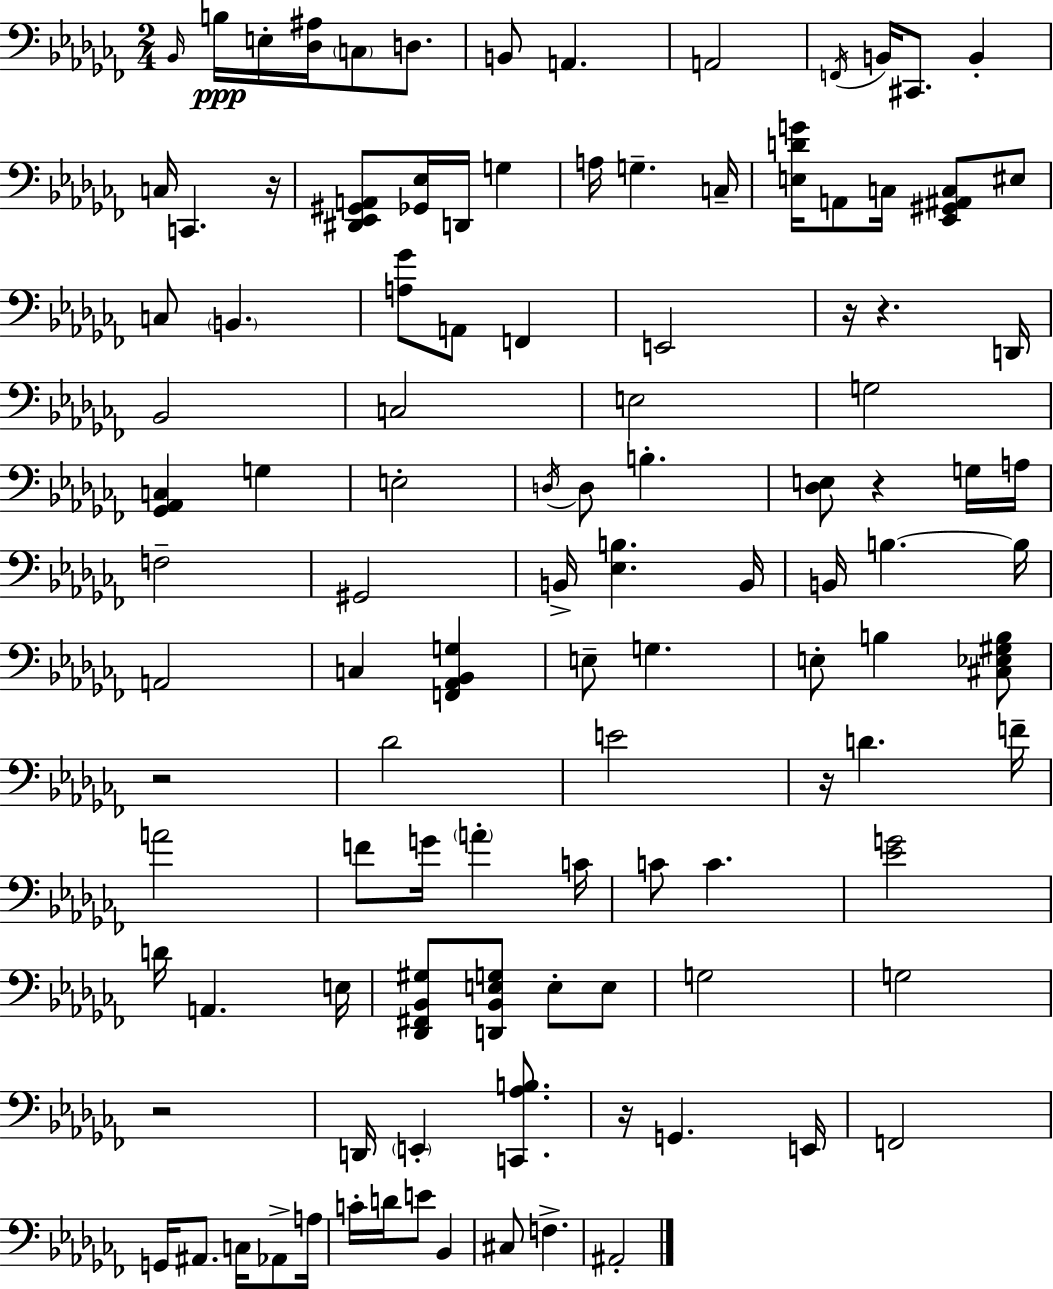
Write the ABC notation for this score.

X:1
T:
M:2/4
L:1/8
K:Abm clef=bass
{B,,/2} !ppp!=B,/2 .=E,/2 [D,^A,]/2 =C, =D,3/2 | =B,, =A,,3 | =A,,4 | {/=F,,/2} =B,,/2 ^C,,3/2 .=B,,2 |
=C,/2 =C,,3 z/2 | [^D,,E,,^G,,=A,,] [_G,,E,]/2 =D,,/2 =G,2 | =A,/2 !tenuto!=G,3 !tenuto!=C,/2 | [=E,=D=G]/2 =A,, =C,/2 [_E,,^G,,^A,,=C,] ^E, |
=C, =B,,3 | [=A,G] =A,, =F,,2 | =E,,4 | z/2 z3 =D,,/2 |
B,,4 | =C,4 | =E,4 | =G,4 |
[G,,A,,=C,]2 =G,2 | .=E,4 | {/=D,/2} =D, .=B,3 | [D,=E,] z2 =G,/2 =A,/2 |
!tenuto!=F,4 | ^G,,4 | !accent!=B,,/2 [E,=B,]3 =B,,/2 | =B,,/2 =B,3- =B,/2 |
=A,,4 | =C,2 [=F,,A,,B,,=G,]2 | !tenuto!=E, =G,3 | .=E, =B,2 [^C,_E,^G,=B,] |
z4 | D4 | =E4 | z/2 =D3 !tenuto!=F/2 |
=A4 | =F =G/2 .=A2 =C/2 | =C =C3 | [E=G]4 |
=D/2 =A,,3 =E,/2 | [D,,^F,,B,,^G,] [=D,,B,,=E,=G,] .=E, =E, | =G,4 | =G,4 |
z4 | =D,,/2 .=E,,2 [=C,,A,=B,]3/2 | z/2 =G,,3 =E,,/2 | =F,,4 |
=G,,/2 ^A,,3/2 =C,/2 !accent!_A,, =A,/2 | .=C/2 =D/2 =E B,,2 | ^C, !accent!=F,3 | .^A,,4 |]